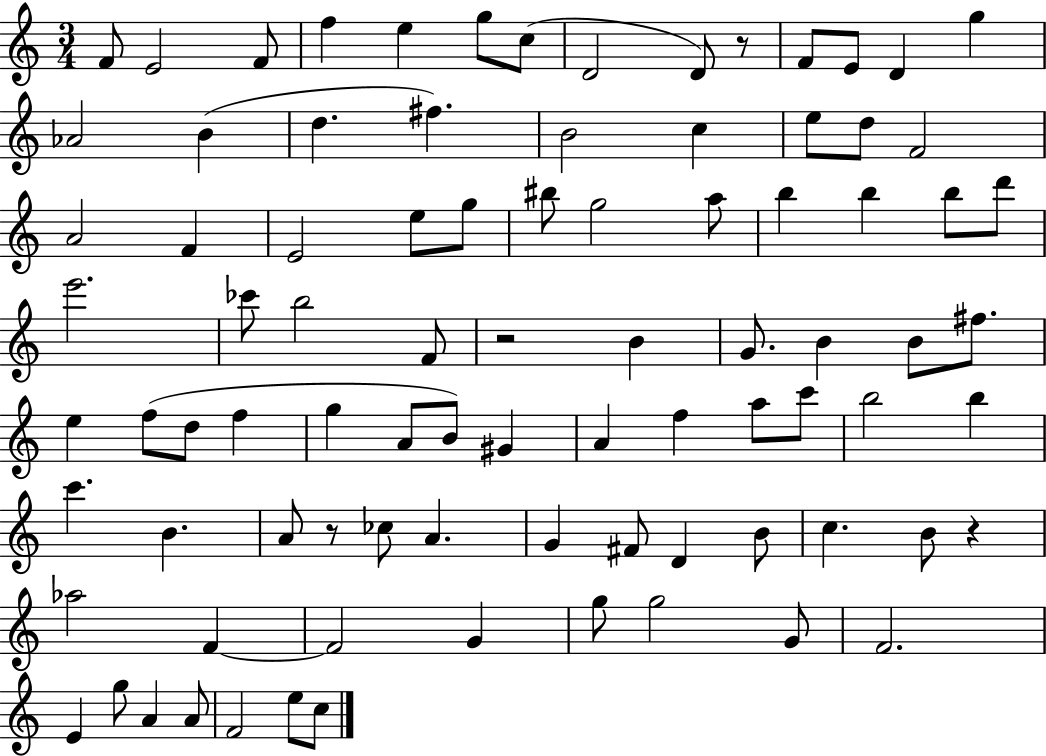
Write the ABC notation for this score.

X:1
T:
M:3/4
L:1/8
K:C
F E4 F | f2 e2 g (c | D4 D) z | F E D2 g2 |
_A4 (B2 | d3 ^f3) | B4 c2 | e d F4 |
A4 F2 | E4 e g | ^b g4 a | b2 b2 b d' |
e'6 | _c' b4 F | z4 B2 | G3/2 B2 B ^f3/2 |
e2 (f d f2 | g2 A B) ^G2 | A2 f2 a c' | b4 b2 |
c'3 B3 | A z _c A3 | G2 ^F D2 B | c3 B z2 |
_a4 F2- | F4 G2 | g g4 G | F6 |
E2 g A2 A | F4 e c |]